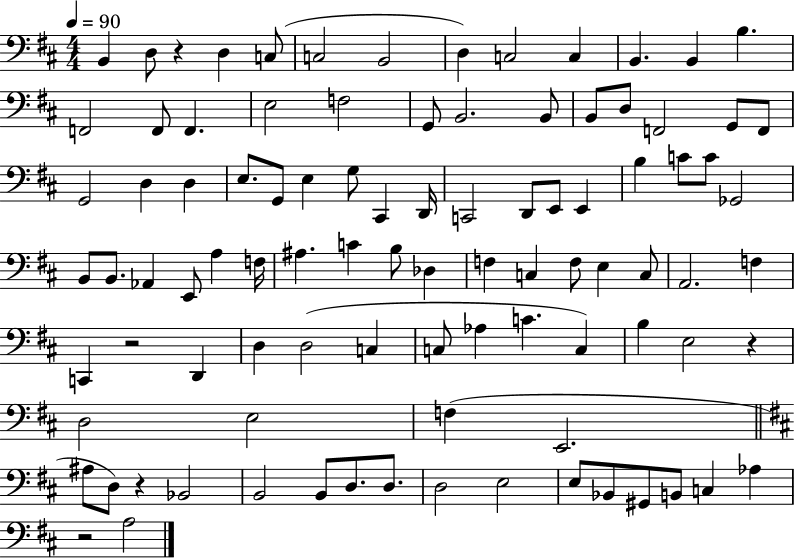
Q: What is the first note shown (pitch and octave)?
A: B2